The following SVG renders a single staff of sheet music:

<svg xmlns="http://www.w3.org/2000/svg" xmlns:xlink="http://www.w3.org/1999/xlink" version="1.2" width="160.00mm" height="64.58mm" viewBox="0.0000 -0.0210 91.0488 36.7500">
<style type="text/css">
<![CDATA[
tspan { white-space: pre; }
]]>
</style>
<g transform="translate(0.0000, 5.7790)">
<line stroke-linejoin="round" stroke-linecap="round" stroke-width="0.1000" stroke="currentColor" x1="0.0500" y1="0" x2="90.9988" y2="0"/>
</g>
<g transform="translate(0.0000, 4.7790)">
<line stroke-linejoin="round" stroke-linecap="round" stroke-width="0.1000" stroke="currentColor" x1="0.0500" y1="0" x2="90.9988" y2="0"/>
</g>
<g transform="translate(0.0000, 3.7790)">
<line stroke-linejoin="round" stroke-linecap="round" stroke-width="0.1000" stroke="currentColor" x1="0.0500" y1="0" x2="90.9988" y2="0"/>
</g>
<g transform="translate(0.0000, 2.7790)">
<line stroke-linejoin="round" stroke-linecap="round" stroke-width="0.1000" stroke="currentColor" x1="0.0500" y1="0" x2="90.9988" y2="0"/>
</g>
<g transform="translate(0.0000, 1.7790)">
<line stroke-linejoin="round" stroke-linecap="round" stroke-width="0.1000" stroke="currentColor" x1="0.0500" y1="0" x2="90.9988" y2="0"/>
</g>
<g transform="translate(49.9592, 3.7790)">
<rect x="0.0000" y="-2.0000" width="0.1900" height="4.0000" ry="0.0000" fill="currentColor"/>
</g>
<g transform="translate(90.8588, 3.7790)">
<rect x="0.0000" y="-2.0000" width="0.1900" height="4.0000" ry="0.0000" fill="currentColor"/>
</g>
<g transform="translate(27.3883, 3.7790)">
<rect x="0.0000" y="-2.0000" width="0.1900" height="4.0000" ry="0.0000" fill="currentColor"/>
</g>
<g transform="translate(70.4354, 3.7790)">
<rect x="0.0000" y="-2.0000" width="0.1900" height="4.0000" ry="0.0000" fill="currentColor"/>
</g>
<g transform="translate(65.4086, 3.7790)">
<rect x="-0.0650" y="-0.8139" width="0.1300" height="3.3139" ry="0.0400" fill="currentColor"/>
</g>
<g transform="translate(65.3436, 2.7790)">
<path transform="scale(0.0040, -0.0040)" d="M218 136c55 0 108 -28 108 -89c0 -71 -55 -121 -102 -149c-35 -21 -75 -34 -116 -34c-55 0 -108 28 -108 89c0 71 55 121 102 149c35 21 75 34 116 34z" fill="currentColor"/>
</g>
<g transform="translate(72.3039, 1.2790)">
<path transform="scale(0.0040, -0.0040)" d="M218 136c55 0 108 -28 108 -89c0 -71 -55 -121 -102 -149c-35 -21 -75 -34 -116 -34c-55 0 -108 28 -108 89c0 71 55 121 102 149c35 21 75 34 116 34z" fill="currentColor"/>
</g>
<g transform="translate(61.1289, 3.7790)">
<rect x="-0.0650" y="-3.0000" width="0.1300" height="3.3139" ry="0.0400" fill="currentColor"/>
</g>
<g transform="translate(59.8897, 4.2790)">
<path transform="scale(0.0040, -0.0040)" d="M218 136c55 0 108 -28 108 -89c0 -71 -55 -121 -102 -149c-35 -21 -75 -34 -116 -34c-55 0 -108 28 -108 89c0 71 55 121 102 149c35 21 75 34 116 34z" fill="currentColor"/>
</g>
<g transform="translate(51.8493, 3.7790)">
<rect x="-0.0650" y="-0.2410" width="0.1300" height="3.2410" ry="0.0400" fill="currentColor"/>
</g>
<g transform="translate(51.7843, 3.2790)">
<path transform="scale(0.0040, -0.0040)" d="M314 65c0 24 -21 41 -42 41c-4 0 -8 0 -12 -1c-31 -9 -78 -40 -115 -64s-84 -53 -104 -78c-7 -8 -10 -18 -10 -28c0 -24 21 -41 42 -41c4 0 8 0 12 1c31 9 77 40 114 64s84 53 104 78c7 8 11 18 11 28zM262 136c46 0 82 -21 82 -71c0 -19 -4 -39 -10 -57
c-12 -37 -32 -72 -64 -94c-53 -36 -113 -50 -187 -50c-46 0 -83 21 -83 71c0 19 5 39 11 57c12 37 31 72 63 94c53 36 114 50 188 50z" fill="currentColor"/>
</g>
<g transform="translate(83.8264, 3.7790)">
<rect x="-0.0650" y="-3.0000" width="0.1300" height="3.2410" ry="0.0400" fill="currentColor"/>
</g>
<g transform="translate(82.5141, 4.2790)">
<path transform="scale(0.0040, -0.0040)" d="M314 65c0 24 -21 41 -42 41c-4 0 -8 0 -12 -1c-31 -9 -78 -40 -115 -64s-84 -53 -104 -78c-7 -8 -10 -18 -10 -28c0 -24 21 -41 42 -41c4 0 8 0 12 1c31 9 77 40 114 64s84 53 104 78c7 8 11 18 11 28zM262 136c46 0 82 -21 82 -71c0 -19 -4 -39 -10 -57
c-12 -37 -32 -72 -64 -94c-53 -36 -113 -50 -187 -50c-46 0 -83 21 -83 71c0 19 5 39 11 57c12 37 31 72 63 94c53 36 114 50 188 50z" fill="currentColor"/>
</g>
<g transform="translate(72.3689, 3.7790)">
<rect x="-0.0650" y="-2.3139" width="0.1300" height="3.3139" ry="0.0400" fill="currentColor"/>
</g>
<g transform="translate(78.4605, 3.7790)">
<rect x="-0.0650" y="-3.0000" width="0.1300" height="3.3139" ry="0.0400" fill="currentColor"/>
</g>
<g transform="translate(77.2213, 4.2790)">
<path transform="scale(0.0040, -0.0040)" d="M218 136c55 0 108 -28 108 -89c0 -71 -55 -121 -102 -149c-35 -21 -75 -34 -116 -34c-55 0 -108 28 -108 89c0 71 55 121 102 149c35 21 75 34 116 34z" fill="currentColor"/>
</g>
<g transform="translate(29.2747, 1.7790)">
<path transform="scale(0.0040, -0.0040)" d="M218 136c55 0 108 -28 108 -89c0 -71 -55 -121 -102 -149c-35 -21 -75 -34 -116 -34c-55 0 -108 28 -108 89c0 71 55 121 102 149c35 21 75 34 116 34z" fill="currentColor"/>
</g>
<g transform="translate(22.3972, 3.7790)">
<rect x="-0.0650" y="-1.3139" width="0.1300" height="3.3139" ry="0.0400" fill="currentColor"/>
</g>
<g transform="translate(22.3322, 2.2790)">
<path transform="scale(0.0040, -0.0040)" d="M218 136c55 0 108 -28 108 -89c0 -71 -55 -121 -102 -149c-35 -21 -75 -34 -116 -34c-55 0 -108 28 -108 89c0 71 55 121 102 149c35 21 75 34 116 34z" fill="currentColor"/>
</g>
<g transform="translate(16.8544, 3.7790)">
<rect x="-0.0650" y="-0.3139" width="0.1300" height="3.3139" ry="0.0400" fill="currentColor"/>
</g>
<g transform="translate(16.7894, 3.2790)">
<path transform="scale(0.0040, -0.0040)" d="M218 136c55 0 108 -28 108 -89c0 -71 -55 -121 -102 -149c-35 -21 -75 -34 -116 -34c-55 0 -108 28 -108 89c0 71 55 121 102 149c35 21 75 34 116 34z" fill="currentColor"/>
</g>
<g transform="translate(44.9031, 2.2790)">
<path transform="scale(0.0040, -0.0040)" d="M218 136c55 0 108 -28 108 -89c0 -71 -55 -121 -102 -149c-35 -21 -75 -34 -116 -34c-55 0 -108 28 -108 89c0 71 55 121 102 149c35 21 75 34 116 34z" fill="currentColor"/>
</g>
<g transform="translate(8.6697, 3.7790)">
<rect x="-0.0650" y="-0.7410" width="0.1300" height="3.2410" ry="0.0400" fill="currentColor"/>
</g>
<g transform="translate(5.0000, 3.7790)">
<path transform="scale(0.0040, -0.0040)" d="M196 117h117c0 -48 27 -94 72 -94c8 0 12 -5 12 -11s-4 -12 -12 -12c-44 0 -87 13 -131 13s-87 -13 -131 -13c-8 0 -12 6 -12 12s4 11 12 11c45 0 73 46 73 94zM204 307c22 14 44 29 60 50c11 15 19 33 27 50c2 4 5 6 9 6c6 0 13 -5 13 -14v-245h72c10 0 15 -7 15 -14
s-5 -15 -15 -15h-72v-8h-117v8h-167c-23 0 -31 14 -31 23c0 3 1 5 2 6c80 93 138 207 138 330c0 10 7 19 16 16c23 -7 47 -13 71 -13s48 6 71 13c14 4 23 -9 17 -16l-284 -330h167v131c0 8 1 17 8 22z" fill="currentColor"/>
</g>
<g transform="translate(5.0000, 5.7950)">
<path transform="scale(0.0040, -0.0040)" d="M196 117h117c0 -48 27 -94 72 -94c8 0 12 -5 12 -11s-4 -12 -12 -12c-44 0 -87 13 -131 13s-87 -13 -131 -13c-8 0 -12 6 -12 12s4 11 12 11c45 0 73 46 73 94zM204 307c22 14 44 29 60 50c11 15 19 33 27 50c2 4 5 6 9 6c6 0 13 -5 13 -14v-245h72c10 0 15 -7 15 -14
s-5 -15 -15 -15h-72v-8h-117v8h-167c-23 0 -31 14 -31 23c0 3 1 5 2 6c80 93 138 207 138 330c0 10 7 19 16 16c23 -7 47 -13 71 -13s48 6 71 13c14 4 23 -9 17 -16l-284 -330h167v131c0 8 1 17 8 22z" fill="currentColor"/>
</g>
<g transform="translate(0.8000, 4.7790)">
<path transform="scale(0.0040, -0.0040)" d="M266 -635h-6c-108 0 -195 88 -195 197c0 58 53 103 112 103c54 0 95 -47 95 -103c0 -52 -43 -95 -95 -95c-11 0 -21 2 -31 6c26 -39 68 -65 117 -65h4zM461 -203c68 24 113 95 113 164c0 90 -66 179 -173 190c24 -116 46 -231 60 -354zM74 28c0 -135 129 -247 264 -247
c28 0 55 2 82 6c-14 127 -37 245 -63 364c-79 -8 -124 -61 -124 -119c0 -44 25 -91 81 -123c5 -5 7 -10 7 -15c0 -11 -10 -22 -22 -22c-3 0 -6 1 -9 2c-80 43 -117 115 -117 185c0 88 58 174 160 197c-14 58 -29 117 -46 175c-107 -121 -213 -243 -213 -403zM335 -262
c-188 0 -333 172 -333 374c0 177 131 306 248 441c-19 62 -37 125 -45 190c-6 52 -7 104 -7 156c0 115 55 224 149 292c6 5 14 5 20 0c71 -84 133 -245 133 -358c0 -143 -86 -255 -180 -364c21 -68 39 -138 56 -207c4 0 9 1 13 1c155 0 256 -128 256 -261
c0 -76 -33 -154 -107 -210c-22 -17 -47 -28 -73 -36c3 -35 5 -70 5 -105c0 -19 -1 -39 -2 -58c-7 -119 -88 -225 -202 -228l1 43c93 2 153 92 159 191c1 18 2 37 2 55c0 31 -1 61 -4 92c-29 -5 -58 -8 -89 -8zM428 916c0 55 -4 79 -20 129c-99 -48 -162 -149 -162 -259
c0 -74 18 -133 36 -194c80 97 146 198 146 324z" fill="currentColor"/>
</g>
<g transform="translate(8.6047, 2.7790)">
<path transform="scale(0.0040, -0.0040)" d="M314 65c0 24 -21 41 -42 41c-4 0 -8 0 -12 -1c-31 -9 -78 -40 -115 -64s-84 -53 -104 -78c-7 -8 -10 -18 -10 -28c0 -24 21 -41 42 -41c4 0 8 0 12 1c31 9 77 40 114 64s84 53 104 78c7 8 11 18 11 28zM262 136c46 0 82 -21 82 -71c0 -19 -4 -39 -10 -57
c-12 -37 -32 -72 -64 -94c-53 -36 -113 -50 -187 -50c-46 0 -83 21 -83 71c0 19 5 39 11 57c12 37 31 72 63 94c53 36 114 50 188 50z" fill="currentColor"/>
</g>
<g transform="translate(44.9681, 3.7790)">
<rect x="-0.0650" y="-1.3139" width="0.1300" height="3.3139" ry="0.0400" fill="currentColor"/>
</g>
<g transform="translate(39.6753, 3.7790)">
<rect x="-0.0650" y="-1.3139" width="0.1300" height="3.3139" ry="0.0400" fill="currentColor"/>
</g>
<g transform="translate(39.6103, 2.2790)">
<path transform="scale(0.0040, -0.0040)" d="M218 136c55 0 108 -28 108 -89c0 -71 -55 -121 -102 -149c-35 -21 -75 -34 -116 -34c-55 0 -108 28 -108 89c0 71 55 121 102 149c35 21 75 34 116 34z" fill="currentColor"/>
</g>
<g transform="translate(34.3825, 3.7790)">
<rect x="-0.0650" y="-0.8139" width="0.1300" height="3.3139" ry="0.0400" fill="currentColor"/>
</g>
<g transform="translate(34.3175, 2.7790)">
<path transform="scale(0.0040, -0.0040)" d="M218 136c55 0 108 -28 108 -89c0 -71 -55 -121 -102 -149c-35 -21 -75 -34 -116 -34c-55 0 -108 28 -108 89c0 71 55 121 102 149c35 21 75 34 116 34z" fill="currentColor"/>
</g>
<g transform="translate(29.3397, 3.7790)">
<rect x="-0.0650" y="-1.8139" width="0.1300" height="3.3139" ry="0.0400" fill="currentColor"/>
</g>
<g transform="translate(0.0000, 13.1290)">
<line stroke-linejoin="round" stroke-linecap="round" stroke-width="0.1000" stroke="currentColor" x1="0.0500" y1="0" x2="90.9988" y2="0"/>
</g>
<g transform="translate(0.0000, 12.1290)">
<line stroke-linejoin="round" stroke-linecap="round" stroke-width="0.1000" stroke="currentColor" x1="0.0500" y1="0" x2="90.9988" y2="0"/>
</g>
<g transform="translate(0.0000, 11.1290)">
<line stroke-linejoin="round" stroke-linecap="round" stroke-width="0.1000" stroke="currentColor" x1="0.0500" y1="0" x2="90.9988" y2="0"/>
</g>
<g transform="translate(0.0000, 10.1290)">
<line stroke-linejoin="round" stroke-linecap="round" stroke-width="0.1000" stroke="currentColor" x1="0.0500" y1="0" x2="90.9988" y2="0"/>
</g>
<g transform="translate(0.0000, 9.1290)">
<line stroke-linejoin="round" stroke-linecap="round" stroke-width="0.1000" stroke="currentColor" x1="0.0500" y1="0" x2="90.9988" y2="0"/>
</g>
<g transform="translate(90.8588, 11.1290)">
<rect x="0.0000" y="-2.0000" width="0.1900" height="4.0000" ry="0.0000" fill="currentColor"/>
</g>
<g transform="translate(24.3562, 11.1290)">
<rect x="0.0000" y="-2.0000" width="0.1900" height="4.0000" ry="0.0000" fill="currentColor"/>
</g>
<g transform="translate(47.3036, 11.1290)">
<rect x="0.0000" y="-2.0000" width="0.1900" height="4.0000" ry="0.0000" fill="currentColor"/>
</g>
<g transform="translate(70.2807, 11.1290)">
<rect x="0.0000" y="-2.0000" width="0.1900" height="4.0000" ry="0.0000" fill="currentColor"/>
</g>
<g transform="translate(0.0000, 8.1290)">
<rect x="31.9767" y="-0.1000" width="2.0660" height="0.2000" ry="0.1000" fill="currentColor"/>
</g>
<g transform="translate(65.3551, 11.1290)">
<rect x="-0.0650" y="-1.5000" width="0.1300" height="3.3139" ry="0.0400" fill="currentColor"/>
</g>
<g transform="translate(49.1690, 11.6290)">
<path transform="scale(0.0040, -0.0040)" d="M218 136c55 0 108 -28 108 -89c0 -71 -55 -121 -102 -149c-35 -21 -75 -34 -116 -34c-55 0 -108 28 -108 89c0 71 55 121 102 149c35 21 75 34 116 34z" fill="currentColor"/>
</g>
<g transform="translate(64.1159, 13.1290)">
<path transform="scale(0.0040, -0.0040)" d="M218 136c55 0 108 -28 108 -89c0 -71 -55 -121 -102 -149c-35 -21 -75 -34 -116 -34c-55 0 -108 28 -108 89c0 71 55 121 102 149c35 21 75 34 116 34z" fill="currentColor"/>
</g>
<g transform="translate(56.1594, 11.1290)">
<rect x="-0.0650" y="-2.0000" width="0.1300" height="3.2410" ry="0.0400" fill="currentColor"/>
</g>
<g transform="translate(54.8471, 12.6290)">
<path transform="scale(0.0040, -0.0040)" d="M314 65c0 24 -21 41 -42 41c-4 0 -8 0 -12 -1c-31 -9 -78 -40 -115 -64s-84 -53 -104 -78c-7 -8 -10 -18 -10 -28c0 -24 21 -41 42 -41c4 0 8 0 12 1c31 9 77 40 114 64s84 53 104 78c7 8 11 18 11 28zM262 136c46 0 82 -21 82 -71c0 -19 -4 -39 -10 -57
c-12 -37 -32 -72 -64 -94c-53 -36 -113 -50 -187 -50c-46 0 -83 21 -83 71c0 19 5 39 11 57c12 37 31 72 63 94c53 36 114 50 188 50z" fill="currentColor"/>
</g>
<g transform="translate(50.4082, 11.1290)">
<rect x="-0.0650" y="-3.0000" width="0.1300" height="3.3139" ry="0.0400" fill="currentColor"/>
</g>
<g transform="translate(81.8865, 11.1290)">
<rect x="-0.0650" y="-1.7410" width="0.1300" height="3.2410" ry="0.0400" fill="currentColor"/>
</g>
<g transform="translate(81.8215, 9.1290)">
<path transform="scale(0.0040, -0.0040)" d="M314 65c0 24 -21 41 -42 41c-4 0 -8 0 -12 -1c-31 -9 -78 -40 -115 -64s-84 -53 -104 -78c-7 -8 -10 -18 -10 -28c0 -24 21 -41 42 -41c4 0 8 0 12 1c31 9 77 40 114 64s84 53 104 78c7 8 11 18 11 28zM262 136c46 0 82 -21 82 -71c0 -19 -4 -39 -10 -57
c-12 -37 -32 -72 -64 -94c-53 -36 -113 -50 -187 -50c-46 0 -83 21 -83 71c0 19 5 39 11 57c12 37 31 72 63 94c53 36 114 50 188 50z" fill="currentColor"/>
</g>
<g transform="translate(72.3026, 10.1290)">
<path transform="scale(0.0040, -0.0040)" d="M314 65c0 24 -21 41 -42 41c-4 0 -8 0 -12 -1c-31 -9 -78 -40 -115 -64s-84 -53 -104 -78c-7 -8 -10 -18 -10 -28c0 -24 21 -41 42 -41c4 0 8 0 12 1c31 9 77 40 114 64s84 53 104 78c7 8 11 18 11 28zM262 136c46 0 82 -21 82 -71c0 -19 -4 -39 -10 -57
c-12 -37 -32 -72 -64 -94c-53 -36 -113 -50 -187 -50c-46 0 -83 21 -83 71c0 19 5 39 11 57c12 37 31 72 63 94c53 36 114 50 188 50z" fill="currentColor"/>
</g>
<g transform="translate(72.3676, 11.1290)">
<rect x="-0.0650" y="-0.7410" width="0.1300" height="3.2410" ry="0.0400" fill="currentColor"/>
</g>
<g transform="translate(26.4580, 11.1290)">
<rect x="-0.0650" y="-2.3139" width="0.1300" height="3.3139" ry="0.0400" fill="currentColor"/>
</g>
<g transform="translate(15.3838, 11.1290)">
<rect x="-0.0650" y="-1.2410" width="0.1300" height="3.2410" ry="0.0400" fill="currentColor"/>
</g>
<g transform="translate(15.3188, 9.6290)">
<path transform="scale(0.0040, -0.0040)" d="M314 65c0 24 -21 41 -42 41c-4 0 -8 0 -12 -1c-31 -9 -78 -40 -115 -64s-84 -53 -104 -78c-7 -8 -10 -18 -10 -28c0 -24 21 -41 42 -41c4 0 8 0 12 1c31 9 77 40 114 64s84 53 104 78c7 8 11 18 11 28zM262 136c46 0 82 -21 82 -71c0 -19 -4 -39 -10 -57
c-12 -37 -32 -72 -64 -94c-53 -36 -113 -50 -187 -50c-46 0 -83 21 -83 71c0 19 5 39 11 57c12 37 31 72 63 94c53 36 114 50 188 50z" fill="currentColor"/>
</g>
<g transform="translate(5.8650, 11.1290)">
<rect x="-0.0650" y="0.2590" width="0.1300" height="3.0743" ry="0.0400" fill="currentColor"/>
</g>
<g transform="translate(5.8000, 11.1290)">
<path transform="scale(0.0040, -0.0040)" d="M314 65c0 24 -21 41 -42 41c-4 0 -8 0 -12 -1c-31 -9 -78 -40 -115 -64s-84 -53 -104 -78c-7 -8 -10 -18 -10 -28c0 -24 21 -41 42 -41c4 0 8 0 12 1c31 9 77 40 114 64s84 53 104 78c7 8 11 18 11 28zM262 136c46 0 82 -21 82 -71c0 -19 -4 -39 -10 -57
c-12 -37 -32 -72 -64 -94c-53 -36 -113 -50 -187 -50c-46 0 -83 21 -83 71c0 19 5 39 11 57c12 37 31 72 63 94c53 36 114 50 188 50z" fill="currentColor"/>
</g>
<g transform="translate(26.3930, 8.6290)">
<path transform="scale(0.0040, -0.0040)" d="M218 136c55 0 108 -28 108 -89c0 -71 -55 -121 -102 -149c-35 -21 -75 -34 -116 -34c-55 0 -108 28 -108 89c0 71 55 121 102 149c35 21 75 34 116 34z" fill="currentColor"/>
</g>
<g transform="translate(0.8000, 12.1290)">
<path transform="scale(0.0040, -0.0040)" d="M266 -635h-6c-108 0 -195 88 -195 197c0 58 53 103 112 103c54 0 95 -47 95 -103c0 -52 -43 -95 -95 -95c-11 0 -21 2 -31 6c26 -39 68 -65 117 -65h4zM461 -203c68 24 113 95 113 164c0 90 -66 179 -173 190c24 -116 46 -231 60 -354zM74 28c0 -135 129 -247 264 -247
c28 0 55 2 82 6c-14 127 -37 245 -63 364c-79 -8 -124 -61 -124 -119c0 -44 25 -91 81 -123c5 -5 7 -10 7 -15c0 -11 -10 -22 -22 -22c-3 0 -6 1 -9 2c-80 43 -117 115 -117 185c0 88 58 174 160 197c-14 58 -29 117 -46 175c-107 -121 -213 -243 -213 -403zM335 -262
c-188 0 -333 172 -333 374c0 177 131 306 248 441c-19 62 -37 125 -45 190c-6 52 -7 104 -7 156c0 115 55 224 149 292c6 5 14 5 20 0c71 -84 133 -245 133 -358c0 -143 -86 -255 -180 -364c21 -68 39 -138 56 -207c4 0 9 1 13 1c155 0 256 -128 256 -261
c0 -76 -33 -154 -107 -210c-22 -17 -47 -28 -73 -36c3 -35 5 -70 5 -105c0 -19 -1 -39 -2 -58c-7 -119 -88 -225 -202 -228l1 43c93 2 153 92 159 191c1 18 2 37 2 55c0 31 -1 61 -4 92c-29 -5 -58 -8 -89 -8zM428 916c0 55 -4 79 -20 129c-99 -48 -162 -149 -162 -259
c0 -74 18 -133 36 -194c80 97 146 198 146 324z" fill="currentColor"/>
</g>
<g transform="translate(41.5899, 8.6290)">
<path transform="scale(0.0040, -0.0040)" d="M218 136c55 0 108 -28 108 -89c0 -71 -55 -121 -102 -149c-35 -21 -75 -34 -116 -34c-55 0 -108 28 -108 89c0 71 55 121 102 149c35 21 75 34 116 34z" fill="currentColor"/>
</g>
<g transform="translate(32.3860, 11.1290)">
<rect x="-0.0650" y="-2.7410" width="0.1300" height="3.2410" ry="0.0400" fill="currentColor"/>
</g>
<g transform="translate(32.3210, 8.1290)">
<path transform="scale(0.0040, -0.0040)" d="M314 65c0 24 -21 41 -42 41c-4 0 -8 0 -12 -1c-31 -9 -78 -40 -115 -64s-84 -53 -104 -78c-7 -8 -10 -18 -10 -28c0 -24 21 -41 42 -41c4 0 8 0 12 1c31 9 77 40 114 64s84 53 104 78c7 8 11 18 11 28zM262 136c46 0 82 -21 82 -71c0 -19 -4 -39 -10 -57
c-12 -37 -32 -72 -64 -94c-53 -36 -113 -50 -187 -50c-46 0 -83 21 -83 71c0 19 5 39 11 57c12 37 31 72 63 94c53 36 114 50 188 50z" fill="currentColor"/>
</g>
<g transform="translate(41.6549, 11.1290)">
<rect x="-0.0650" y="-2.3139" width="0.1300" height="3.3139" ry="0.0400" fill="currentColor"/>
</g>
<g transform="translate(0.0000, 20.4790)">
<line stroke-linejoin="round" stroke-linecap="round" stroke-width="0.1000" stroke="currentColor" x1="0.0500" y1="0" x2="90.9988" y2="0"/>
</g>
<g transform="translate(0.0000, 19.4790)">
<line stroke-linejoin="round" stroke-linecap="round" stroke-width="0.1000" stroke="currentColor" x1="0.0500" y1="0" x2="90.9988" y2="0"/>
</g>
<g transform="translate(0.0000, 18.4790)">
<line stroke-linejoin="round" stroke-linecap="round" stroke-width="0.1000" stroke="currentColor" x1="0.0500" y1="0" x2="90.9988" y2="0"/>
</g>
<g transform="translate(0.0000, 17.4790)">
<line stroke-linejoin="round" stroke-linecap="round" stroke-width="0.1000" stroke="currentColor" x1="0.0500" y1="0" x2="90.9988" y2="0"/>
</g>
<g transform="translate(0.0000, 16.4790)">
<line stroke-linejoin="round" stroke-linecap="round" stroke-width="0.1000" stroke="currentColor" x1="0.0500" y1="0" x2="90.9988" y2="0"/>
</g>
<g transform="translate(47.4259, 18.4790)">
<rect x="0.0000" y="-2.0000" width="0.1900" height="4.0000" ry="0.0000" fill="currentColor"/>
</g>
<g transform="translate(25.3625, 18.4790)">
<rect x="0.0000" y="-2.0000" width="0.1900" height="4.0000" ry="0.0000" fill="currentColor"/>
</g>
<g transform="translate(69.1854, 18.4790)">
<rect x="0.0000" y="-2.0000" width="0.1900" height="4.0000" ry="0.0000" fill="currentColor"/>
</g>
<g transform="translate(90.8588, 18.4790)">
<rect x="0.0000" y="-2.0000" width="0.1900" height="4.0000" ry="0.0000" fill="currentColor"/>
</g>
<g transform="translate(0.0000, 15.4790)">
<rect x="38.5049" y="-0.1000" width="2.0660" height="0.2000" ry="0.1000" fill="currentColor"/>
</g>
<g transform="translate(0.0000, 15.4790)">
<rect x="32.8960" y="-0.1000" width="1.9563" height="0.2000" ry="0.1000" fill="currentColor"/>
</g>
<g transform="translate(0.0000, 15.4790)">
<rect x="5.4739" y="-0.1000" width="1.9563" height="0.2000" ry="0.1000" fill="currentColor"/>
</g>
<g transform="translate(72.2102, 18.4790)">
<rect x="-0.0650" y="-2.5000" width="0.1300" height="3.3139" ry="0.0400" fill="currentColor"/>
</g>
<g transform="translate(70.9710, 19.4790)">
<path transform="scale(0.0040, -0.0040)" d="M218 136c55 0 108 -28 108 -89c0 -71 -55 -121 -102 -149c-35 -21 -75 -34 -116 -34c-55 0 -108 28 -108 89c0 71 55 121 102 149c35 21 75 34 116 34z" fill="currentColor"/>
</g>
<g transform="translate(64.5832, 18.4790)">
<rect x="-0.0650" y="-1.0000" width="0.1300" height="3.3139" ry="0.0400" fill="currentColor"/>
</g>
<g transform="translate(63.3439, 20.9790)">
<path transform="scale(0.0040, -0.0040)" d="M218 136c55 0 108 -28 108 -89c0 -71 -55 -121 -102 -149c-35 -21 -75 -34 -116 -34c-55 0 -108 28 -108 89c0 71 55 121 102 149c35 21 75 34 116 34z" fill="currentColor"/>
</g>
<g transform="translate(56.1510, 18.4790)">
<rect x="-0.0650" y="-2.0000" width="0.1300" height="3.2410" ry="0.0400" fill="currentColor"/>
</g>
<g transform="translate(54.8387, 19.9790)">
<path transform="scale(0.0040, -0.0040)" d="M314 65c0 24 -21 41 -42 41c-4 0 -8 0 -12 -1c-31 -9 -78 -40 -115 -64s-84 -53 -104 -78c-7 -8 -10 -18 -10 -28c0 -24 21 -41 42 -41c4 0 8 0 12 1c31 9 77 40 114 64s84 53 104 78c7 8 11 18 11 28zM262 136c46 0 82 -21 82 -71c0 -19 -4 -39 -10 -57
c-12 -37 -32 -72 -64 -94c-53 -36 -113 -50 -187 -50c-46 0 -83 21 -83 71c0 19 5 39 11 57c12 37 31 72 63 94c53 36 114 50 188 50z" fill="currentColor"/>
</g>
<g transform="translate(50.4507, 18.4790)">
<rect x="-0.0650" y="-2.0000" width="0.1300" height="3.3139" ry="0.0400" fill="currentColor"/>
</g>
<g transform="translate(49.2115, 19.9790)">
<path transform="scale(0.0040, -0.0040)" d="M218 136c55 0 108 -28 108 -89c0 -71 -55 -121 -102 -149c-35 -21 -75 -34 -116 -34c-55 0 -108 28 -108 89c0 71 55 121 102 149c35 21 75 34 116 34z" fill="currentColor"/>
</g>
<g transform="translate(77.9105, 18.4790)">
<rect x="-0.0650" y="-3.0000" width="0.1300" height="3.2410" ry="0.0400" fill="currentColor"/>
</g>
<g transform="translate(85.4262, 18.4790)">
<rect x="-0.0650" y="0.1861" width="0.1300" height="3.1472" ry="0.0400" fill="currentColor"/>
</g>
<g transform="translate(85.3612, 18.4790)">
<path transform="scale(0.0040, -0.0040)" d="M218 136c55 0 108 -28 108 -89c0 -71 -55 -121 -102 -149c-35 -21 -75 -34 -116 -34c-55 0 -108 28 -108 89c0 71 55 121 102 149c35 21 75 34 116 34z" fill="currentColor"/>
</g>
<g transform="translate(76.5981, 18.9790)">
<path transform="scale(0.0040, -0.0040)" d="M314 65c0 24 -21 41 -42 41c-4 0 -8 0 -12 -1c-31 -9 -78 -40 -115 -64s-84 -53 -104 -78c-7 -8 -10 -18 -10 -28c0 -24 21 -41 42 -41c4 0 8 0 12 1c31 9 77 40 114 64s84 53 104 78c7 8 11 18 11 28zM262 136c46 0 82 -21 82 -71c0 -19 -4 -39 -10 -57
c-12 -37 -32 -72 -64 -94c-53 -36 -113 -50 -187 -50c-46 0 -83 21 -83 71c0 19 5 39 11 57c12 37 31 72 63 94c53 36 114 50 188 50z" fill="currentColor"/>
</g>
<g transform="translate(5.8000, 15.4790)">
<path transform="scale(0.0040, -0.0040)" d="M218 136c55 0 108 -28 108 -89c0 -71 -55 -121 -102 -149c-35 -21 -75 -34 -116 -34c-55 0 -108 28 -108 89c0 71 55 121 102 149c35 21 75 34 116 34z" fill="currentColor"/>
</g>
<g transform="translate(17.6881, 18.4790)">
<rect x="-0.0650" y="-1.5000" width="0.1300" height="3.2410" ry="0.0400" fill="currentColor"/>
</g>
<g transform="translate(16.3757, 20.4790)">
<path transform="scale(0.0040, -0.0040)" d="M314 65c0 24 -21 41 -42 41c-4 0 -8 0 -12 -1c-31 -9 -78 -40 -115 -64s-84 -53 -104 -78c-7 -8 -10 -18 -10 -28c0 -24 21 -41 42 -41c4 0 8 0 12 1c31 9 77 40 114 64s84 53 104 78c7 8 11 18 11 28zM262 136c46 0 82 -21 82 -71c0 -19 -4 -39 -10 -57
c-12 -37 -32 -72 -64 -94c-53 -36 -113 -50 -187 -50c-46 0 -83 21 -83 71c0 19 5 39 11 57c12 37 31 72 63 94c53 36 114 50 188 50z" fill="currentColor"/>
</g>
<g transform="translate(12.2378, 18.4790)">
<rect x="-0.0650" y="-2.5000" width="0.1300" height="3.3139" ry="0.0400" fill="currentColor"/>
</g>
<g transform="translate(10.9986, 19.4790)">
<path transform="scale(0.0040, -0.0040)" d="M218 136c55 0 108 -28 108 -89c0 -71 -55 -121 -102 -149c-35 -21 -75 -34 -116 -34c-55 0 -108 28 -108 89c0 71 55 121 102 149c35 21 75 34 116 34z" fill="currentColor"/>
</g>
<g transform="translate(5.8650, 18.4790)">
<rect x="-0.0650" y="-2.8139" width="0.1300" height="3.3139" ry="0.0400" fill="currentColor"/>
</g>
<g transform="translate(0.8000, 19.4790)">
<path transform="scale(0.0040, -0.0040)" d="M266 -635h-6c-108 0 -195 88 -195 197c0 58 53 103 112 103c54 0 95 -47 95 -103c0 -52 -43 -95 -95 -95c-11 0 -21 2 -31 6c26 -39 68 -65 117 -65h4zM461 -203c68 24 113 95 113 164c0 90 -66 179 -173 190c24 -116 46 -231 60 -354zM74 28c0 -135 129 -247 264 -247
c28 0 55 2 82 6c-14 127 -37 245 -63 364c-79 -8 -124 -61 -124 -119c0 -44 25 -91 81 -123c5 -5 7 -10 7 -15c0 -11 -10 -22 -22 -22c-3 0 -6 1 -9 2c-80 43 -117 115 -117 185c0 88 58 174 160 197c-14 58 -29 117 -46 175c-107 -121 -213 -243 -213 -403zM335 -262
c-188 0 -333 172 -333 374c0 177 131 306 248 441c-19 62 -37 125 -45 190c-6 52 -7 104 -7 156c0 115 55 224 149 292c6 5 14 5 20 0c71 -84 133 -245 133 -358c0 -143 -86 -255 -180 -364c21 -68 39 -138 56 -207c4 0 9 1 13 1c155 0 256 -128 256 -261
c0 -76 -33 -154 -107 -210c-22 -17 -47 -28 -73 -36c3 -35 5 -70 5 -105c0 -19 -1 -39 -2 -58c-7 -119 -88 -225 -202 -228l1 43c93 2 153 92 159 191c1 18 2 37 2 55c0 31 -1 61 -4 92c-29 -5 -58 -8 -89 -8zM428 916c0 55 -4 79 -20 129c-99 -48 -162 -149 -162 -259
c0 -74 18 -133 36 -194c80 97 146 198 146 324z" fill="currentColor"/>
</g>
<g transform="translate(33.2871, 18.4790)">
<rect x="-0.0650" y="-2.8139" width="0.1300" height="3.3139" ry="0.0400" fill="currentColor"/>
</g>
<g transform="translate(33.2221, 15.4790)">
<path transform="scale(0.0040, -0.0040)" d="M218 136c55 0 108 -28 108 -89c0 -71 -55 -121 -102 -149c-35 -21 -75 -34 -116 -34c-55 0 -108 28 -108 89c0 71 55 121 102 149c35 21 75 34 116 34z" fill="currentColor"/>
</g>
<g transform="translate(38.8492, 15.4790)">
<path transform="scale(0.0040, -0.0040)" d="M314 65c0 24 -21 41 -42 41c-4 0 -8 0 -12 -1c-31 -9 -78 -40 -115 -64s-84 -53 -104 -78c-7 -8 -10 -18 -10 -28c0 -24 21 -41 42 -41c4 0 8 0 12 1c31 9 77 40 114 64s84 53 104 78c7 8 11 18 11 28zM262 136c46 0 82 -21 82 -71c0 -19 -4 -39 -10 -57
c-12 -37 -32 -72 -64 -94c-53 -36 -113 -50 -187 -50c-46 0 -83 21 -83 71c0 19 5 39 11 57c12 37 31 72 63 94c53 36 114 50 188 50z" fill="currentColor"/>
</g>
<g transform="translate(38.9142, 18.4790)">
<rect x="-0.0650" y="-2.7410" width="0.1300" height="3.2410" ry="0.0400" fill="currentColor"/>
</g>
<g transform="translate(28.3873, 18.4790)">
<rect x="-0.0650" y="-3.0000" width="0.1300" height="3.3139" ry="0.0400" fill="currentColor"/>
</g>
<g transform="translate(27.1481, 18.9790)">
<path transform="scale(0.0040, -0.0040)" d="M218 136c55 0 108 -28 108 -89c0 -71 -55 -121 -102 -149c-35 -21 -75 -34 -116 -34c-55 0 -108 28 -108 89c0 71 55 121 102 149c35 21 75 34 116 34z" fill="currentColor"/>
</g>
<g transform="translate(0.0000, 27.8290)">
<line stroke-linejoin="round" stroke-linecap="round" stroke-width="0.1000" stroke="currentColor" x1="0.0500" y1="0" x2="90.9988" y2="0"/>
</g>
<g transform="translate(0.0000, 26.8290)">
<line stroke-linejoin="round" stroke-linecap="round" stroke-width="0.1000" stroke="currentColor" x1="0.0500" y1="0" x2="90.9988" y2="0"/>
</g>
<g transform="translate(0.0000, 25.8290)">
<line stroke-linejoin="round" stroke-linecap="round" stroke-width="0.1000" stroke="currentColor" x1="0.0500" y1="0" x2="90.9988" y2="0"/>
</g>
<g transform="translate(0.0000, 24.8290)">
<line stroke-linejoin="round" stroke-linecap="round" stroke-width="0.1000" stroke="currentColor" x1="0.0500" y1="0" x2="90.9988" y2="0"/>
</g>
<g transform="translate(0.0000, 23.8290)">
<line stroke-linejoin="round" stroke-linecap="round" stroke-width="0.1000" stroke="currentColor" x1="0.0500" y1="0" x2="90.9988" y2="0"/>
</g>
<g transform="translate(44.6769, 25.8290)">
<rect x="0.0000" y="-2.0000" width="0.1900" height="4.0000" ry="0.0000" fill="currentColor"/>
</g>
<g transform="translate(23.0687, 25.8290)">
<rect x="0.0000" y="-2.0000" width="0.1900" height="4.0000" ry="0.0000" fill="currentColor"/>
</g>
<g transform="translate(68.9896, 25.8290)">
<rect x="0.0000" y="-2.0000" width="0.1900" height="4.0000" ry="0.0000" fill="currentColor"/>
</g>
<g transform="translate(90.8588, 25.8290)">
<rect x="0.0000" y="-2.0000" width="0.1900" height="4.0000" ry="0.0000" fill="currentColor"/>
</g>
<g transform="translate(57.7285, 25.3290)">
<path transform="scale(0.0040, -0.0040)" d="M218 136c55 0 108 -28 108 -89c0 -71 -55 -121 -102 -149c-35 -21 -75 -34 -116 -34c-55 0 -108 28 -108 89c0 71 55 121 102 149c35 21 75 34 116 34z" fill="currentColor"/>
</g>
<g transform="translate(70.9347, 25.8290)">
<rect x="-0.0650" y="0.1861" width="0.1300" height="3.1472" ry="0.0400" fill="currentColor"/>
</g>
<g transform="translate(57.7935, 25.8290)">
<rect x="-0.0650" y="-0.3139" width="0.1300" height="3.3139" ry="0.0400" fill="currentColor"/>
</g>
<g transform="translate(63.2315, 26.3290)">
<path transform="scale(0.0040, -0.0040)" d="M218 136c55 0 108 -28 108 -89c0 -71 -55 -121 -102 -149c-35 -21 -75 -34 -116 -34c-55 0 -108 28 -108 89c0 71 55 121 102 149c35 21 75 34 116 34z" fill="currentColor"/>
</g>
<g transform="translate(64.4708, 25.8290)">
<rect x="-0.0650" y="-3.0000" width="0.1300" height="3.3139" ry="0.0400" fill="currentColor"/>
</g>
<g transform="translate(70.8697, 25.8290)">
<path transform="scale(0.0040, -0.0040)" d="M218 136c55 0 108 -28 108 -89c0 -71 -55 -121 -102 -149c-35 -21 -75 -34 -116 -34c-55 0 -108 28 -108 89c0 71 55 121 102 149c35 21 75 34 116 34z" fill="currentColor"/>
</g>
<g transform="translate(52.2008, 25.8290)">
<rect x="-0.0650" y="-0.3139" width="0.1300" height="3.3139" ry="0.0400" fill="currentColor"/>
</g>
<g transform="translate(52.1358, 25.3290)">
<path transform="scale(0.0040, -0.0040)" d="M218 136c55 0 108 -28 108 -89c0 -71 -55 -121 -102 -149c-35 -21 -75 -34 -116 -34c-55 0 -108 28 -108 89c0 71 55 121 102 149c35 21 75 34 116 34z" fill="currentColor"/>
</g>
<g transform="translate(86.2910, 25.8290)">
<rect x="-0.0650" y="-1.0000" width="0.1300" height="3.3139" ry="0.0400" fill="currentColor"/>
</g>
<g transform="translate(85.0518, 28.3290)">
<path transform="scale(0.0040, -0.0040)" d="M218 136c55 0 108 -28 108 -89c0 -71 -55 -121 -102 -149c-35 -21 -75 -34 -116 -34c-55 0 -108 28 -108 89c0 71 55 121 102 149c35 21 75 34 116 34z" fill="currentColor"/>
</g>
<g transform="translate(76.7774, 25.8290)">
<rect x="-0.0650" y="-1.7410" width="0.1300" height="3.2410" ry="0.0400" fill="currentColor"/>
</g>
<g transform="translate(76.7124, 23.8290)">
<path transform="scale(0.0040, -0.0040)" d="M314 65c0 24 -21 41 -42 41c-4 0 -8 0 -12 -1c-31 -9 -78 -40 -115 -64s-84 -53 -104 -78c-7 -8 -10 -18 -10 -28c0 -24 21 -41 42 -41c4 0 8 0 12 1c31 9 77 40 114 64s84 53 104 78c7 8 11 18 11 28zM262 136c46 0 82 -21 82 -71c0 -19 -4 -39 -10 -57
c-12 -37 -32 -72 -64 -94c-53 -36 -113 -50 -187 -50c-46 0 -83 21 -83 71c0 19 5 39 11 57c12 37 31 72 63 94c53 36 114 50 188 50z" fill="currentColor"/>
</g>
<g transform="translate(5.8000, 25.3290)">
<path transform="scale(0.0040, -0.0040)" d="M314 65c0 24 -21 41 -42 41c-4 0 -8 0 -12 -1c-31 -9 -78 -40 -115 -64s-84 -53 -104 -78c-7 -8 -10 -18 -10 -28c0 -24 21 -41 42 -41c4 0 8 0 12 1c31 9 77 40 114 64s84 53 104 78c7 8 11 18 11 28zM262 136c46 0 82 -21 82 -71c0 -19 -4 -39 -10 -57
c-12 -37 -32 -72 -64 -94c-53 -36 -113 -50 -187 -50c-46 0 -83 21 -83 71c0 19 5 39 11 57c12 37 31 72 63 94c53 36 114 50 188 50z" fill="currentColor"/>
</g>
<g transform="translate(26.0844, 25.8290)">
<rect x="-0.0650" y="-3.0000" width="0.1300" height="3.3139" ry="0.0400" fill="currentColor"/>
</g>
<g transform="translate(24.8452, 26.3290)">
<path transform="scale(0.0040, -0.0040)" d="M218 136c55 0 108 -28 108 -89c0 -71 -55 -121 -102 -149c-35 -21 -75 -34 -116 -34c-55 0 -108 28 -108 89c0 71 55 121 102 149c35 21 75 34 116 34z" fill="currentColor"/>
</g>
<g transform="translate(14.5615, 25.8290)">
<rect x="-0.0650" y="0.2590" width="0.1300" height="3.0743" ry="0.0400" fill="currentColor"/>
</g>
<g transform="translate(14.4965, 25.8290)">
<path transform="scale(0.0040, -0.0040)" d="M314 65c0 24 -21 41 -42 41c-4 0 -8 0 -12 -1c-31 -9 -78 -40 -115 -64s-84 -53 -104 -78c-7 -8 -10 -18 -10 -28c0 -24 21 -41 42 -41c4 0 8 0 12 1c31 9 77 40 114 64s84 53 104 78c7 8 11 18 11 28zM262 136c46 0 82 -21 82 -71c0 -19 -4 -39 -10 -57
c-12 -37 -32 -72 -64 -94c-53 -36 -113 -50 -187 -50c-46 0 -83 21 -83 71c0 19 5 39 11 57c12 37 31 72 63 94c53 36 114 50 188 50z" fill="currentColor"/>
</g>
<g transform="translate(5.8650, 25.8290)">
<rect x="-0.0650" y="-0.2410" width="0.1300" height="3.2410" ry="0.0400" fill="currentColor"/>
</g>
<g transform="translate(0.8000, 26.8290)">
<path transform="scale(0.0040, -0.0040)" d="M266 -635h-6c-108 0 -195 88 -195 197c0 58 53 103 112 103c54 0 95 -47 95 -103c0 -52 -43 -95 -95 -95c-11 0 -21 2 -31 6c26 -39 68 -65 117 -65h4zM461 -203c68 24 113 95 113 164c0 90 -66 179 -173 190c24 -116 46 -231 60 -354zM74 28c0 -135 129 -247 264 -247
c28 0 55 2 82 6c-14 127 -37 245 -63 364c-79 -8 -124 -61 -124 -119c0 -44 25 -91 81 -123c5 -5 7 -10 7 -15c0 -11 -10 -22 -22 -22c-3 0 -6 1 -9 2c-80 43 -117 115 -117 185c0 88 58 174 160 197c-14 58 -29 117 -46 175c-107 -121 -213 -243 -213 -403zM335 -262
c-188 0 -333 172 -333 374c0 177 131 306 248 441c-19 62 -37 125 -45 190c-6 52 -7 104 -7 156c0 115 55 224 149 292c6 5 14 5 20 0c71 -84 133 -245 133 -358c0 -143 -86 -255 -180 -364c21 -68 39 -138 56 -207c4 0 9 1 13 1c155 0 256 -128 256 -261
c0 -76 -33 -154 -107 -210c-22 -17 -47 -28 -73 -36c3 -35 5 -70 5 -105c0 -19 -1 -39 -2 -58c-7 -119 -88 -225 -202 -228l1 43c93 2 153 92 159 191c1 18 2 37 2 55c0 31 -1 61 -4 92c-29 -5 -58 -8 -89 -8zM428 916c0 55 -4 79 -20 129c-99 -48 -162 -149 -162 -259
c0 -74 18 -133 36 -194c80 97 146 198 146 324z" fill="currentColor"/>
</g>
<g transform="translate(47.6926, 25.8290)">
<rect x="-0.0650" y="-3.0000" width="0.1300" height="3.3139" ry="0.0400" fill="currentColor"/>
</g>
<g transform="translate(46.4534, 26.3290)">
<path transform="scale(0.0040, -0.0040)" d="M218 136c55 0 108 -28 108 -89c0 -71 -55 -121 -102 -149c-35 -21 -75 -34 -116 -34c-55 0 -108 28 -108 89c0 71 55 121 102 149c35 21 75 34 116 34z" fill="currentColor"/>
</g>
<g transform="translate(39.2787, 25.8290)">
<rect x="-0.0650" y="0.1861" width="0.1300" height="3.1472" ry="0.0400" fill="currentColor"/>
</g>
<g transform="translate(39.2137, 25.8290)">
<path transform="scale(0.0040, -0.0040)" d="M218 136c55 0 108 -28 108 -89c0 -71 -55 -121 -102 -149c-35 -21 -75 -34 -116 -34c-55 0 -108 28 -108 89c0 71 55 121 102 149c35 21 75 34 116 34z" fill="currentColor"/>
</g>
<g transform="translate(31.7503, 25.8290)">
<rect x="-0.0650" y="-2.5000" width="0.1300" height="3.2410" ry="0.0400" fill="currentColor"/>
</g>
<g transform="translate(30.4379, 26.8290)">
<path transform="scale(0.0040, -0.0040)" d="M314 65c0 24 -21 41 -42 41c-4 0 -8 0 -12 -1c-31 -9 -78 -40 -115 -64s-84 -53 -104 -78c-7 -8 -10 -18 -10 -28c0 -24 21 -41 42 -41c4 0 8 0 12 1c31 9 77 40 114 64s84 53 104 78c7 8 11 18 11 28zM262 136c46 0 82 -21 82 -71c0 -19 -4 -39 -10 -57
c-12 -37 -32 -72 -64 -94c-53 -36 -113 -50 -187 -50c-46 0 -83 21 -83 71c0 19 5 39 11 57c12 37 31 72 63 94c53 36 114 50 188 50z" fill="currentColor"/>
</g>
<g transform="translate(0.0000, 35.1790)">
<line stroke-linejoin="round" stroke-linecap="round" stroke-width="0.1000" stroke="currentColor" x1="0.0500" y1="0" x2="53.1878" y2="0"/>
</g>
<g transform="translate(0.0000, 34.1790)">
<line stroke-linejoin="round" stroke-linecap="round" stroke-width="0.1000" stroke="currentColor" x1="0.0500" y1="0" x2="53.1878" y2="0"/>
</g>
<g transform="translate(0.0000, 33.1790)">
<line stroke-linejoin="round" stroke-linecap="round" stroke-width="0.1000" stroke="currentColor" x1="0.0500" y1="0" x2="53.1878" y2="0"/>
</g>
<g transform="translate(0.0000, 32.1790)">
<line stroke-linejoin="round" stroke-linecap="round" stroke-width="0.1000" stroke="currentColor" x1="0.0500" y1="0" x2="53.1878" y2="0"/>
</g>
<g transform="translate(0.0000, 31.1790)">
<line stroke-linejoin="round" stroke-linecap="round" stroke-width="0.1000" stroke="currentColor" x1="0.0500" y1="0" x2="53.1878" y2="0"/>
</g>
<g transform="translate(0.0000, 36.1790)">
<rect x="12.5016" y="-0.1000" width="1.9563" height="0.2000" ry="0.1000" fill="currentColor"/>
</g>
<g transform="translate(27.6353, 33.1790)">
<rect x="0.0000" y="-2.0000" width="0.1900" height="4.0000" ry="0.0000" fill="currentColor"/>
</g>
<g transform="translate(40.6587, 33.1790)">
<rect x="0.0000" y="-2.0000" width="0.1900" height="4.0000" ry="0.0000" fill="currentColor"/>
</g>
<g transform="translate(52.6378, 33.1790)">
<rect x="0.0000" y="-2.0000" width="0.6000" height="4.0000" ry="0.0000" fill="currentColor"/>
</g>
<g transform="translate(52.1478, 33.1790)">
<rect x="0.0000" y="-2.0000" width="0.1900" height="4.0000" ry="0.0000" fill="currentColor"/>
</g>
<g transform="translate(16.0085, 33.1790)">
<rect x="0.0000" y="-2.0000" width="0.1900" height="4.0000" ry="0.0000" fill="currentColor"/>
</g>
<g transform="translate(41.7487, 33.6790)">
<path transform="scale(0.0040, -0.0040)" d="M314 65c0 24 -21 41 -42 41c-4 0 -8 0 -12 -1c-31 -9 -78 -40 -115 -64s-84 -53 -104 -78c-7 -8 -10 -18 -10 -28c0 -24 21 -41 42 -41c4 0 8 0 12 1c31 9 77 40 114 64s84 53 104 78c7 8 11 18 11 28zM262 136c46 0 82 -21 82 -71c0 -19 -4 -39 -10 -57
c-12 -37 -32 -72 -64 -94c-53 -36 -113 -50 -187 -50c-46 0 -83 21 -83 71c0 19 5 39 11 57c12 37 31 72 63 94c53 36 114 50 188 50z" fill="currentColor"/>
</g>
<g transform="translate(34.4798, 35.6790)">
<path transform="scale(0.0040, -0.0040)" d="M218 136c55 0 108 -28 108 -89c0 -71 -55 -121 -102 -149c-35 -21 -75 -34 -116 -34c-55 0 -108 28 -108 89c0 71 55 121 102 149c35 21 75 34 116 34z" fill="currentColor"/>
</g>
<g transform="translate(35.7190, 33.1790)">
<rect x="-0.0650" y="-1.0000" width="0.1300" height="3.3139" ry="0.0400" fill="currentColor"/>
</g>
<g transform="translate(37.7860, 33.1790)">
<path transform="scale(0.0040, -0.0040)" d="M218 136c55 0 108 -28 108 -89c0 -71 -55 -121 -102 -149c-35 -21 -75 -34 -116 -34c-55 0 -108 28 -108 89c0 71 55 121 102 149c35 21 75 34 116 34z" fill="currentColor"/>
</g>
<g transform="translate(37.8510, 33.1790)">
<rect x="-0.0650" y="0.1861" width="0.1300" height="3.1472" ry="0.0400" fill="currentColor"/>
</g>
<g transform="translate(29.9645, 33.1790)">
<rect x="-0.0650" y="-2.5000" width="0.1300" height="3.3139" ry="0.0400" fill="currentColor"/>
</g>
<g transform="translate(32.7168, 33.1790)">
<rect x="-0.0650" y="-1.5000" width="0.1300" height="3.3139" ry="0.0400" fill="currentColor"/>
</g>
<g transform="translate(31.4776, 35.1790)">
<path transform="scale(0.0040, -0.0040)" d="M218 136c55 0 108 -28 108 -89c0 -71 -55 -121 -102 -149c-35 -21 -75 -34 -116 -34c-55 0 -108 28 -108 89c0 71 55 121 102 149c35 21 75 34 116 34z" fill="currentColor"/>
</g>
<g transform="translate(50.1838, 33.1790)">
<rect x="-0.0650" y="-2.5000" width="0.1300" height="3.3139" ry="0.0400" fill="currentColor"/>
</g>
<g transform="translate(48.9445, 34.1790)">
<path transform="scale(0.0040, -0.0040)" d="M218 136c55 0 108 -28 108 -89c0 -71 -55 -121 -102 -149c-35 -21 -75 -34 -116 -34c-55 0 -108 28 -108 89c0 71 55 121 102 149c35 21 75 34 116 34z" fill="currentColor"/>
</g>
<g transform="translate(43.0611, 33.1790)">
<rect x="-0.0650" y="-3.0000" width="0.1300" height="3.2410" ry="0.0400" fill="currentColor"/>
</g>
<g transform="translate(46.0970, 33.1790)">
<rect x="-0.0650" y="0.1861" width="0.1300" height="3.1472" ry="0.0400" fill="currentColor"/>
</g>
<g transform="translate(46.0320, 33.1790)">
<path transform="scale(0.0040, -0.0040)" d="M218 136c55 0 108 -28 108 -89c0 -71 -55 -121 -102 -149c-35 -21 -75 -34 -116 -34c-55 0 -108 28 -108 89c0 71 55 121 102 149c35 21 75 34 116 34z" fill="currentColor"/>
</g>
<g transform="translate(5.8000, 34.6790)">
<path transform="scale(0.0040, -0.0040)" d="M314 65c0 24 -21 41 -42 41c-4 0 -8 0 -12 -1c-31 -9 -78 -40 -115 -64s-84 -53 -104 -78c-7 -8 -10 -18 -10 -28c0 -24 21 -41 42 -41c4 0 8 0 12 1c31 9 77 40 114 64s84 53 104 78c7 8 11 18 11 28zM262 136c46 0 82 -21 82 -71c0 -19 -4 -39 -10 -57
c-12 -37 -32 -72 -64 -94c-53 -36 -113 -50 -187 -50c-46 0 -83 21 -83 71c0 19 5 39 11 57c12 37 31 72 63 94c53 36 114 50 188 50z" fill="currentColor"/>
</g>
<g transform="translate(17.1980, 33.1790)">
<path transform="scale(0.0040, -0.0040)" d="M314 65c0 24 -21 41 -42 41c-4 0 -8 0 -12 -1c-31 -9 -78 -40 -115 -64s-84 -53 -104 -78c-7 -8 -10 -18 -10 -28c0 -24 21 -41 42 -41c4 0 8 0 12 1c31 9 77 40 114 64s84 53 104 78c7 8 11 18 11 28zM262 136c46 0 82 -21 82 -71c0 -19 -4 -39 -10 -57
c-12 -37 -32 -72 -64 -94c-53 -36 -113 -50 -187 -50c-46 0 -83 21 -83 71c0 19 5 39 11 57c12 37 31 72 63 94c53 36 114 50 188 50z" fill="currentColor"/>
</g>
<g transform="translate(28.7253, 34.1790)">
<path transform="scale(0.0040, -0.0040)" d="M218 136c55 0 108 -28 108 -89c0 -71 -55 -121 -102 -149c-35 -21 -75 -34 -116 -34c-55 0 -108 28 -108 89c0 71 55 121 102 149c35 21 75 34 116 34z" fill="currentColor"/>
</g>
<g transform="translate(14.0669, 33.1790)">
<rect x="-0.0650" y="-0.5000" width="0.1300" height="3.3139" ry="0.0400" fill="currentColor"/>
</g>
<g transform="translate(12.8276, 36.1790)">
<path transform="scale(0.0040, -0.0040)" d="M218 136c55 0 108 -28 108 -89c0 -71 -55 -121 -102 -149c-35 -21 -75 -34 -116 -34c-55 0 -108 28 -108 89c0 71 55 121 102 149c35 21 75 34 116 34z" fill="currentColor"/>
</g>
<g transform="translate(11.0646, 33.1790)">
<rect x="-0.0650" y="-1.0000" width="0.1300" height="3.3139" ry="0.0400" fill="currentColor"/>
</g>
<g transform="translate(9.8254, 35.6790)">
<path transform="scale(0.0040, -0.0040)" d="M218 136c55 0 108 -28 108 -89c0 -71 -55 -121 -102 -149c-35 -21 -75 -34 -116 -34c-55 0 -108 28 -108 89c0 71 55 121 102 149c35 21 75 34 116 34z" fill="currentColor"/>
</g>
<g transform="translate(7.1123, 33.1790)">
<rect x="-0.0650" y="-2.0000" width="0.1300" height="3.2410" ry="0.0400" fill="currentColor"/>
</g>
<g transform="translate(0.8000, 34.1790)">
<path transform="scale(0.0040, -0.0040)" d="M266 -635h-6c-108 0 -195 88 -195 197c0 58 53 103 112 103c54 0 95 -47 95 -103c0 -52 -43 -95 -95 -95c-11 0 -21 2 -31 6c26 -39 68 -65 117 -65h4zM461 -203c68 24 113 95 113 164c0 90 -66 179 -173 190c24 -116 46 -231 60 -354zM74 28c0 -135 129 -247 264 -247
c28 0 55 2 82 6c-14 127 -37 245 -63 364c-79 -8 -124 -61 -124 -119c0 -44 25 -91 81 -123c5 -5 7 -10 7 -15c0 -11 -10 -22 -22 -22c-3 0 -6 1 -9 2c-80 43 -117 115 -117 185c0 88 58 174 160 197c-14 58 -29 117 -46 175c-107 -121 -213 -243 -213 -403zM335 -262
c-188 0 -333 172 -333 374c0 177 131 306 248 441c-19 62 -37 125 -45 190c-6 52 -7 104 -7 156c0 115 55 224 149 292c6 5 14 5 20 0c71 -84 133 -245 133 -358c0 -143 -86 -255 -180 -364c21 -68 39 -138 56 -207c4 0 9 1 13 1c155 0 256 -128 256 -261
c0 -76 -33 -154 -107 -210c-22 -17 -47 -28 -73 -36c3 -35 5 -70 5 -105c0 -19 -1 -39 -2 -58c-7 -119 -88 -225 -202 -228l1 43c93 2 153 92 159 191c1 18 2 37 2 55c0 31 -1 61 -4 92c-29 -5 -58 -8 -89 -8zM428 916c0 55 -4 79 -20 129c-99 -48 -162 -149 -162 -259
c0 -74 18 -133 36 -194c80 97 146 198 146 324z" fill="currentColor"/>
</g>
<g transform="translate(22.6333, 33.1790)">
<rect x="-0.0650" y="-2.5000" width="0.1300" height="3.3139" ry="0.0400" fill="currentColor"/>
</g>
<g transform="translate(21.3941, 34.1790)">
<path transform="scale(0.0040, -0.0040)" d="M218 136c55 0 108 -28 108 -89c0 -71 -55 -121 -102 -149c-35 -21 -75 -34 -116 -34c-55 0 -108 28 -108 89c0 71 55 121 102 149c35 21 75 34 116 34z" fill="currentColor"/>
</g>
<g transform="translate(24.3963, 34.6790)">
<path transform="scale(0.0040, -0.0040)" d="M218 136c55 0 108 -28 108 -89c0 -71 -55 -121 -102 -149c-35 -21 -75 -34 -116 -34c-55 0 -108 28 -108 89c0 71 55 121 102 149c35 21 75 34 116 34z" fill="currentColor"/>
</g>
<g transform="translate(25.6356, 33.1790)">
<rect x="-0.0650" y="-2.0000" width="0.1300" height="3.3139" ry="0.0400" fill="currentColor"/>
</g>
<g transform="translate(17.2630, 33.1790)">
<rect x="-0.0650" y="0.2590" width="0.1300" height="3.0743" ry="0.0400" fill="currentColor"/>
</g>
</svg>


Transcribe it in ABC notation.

X:1
T:
M:4/4
L:1/8
K:C
d4 c2 e2 | f2 d2 e2 e2 | c4 A2 d2 | g2 A2 A4 |
B4 e4 | g2 a4 g2 | A2 F4 E2 | d4 f4 |
a2 G2 E4 | A2 a2 a4 | F2 F4 D2 | G2 A4 B2 |
c4 B4 | A2 G4 B2 | A2 c2 c2 A2 | B2 f4 D2 |
F4 D2 C2 | B4 G2 F2 | G2 E2 D2 B2 | A4 B2 G2 |]